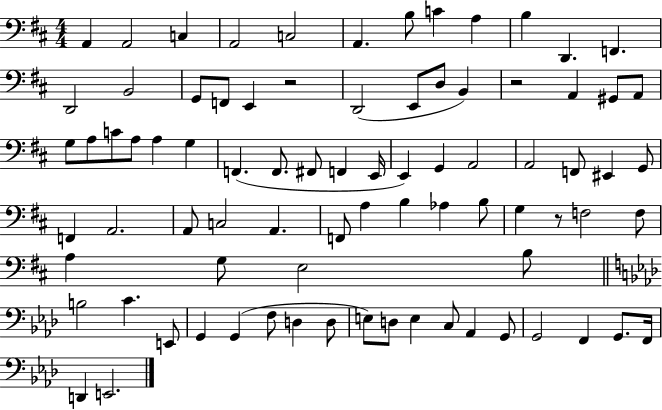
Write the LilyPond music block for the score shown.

{
  \clef bass
  \numericTimeSignature
  \time 4/4
  \key d \major
  a,4 a,2 c4 | a,2 c2 | a,4. b8 c'4 a4 | b4 d,4. f,4. | \break d,2 b,2 | g,8 f,8 e,4 r2 | d,2( e,8 d8 b,4) | r2 a,4 gis,8 a,8 | \break g8 a8 c'8 a8 a4 g4 | f,4.( f,8. fis,8 f,4 e,16 | e,4) g,4 a,2 | a,2 f,8 eis,4 g,8 | \break f,4 a,2. | a,8 c2 a,4. | f,8 a4 b4 aes4 b8 | g4 r8 f2 f8 | \break a4 g8 e2 b8 | \bar "||" \break \key aes \major b2 c'4. e,8 | g,4 g,4( f8 d4 d8 | e8) d8 e4 c8 aes,4 g,8 | g,2 f,4 g,8. f,16 | \break d,4 e,2. | \bar "|."
}